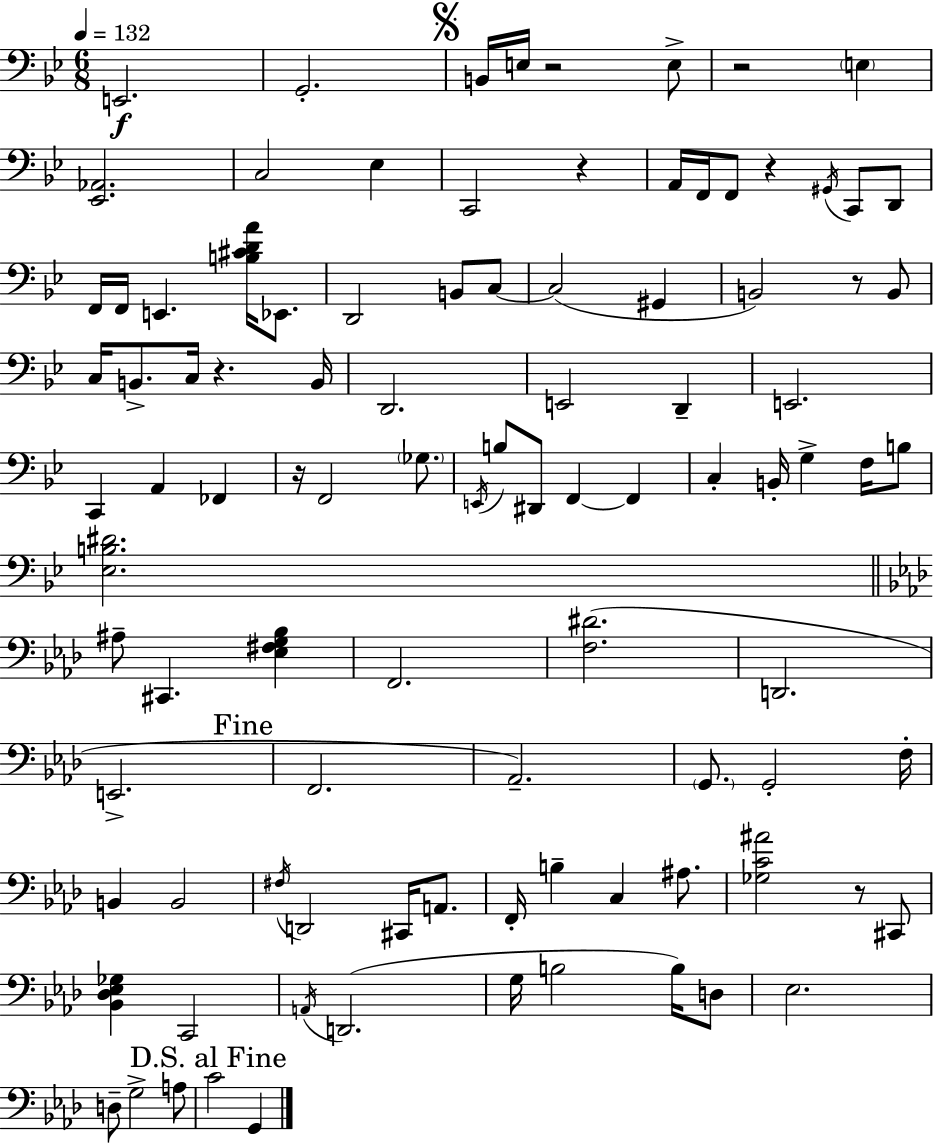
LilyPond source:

{
  \clef bass
  \numericTimeSignature
  \time 6/8
  \key bes \major
  \tempo 4 = 132
  e,2.\f | g,2.-. | \mark \markup { \musicglyph "scripts.segno" } b,16 e16 r2 e8-> | r2 \parenthesize e4 | \break <ees, aes,>2. | c2 ees4 | c,2 r4 | a,16 f,16 f,8 r4 \acciaccatura { gis,16 } c,8 d,8 | \break f,16 f,16 e,4. <b cis' d' a'>16 ees,8. | d,2 b,8 c8~ | c2( gis,4 | b,2) r8 b,8 | \break c16 b,8.-> c16 r4. b,16 | d,2. | e,2 d,4-- | e,2. | \break c,4 a,4 fes,4 | r16 f,2 \parenthesize ges8. | \acciaccatura { e,16 } b8 dis,8 f,4~ f,4 | c4-. b,16-. g4-> f16 b8 | \break <ees b dis'>2. | \bar "||" \break \key f \minor ais8-- cis,4. <ees fis g bes>4 | f,2. | <f dis'>2.( | d,2. | \break e,2.-> | \once \override Score.RehearsalMark.break-visibility = #begin-of-line-invisible \once \override Score.RehearsalMark.self-alignment-X = #RIGHT \mark "Fine" f,2. | aes,2.--) | \parenthesize g,8. g,2-. f16-. | \break b,4 b,2 | \acciaccatura { fis16 } d,2 cis,16 a,8. | f,16-. b4-- c4 ais8. | <ges c' ais'>2 r8 cis,8 | \break <bes, des ees ges>4 c,2 | \acciaccatura { a,16 } d,2.( | g16 b2 b16) d8 | ees2. | \break d8-- g2-> a8 | c'2 g,4 | \once \override Score.RehearsalMark.break-visibility = #begin-of-line-invisible \once \override Score.RehearsalMark.self-alignment-X = #RIGHT \mark "D.S. al Fine" \bar "|."
}